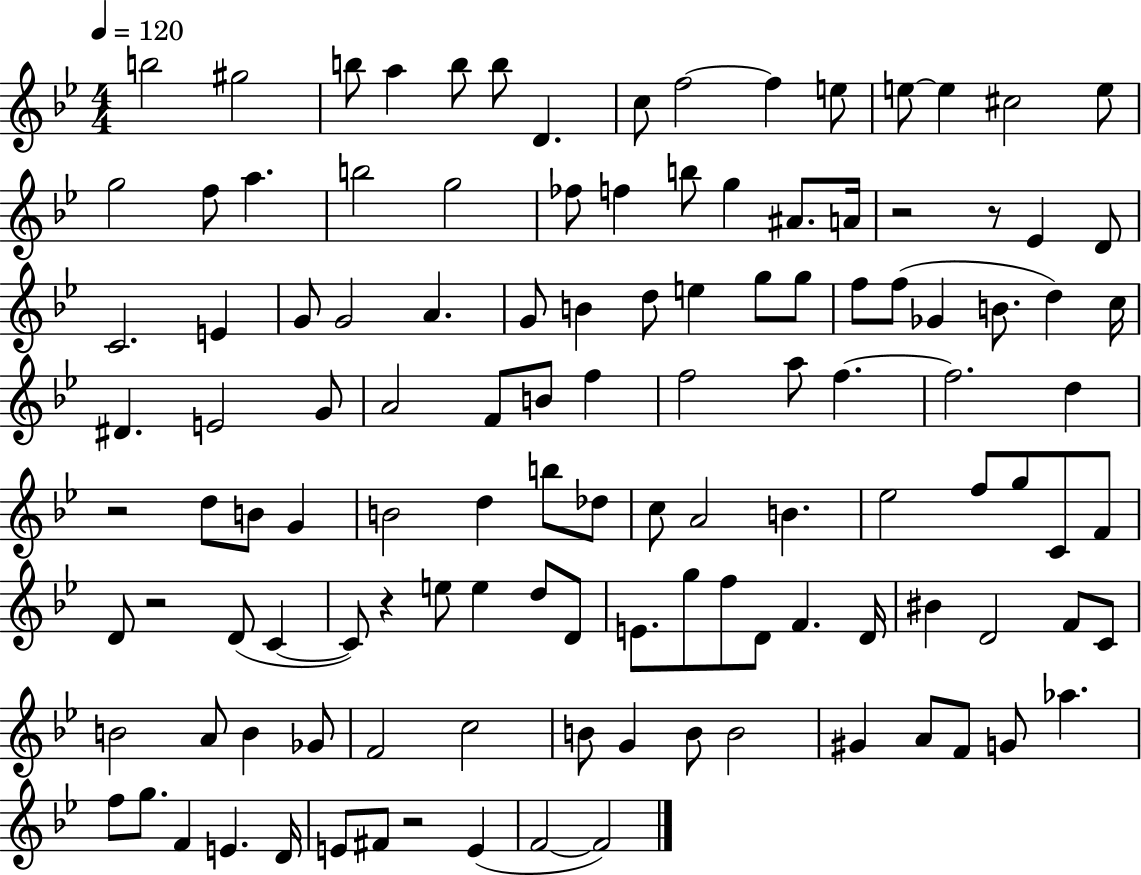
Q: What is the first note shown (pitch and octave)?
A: B5